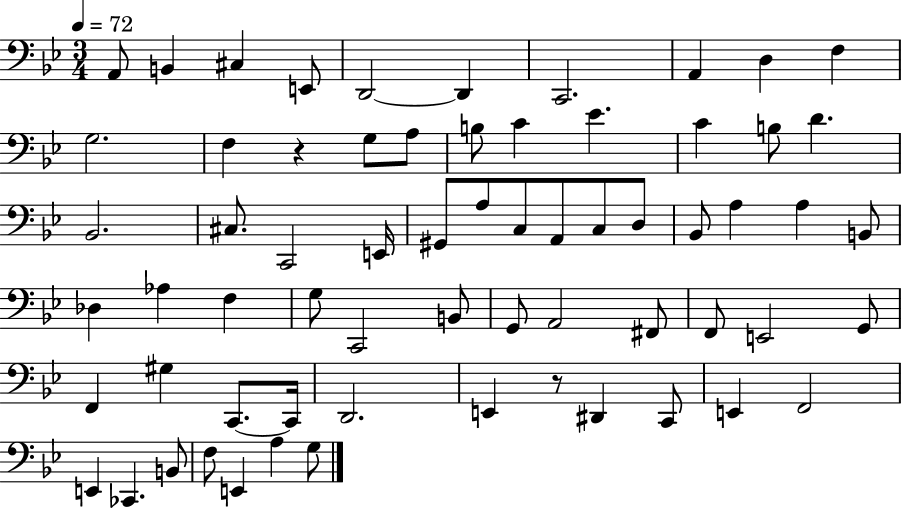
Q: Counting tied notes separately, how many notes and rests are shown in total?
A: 65